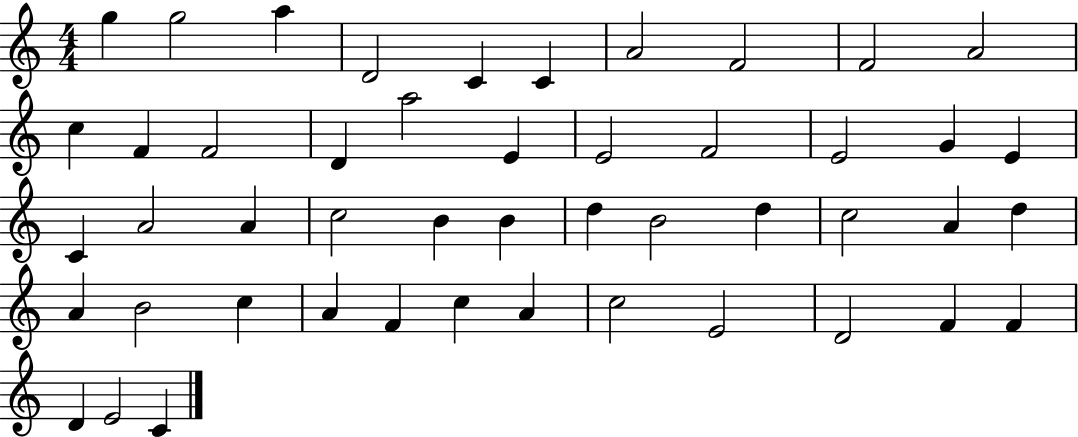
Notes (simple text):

G5/q G5/h A5/q D4/h C4/q C4/q A4/h F4/h F4/h A4/h C5/q F4/q F4/h D4/q A5/h E4/q E4/h F4/h E4/h G4/q E4/q C4/q A4/h A4/q C5/h B4/q B4/q D5/q B4/h D5/q C5/h A4/q D5/q A4/q B4/h C5/q A4/q F4/q C5/q A4/q C5/h E4/h D4/h F4/q F4/q D4/q E4/h C4/q